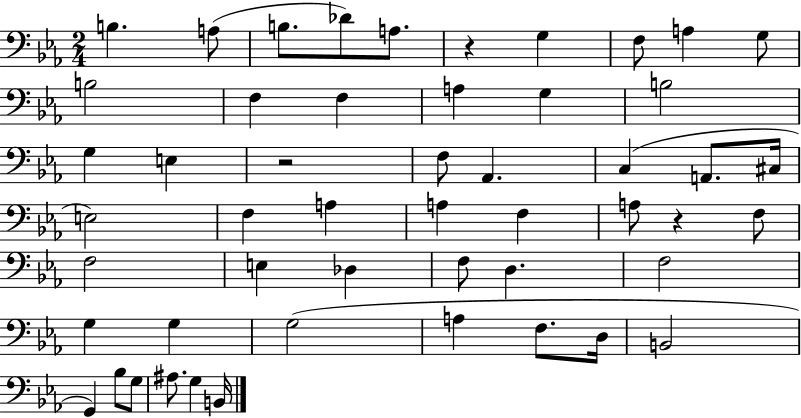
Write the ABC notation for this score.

X:1
T:
M:2/4
L:1/8
K:Eb clef=bass
=B,3 (=A, | =B,3/2 _D) =A,3/2 | z2 G,2 | F, =A,2 G, |
=B,4 | F,2 F,2 | =A,2 G,2 | =B,4 |
G,2 =E,2 | z4 | F, A,,3 | (C,2 =A,,3/2 ^C,/2 |
=E,4) | F,2 =A,2 | =A,2 F,2 | =A, z2 F, |
F,4 | =E,2 _D,2 | F, D,3 | F,4 |
G,2 G,2 | (G,4 | =A,2 F,3/2 D,/2 | =B,,4 |
G,,2) B, G, | ^A,3/2 G,2 =B,,/2 |]